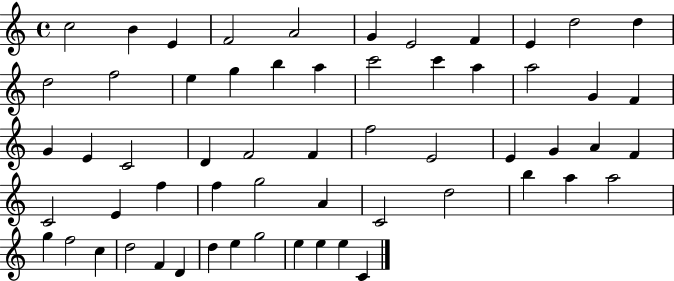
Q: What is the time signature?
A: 4/4